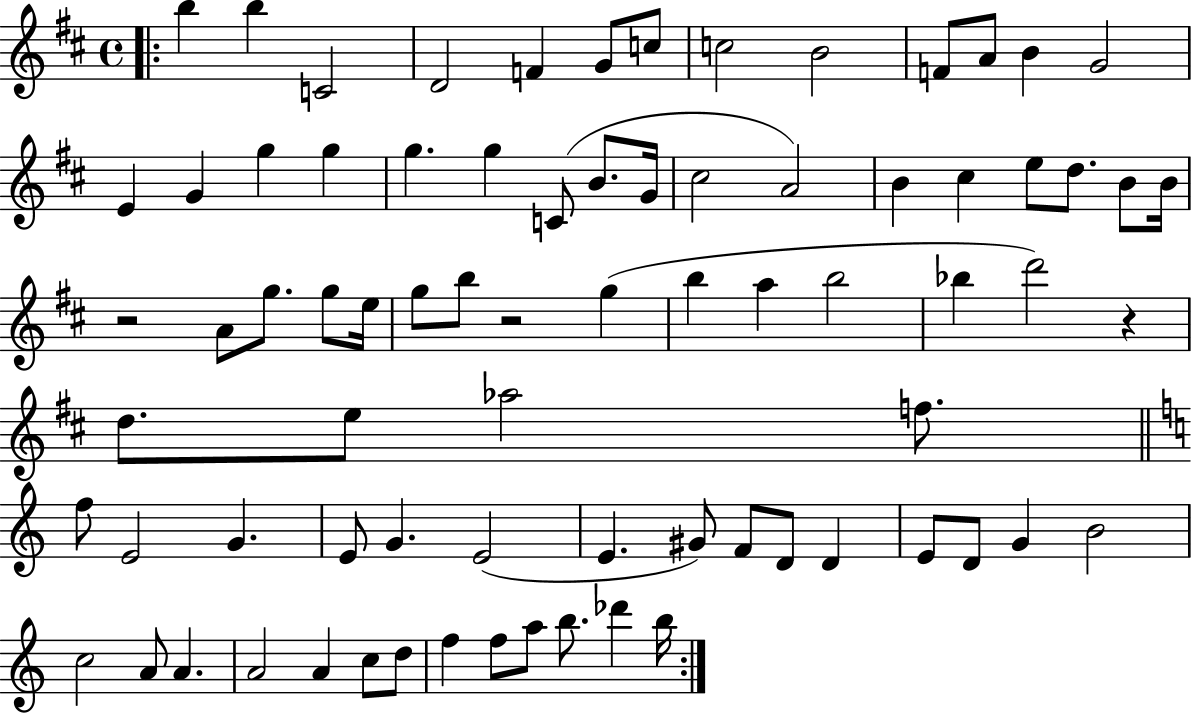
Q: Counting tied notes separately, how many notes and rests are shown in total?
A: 77